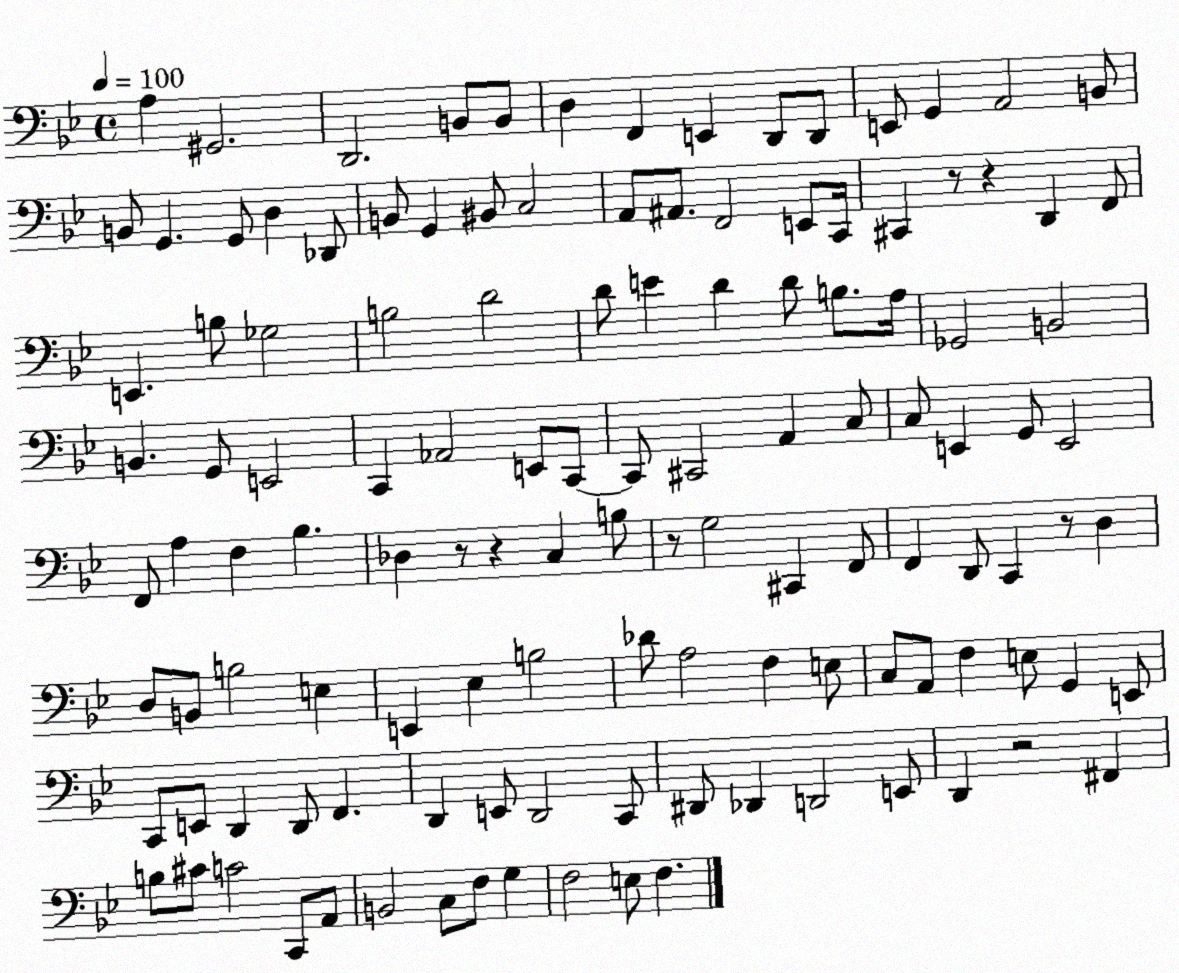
X:1
T:
M:C
L:1/8
Q:1/4=100
K:Bb clef=bass
A,2 ^G,,6 | D,,6 =B,, =B,, | D,2 F,,2 =E,,2 D,, D,, | =E,, G,,2 A,,4 =B,, |
=B,, G,,3 G,, D,2 _D,, | =B,, G,,2 ^B,, C,4 | A,, ^A,,3/2 F,,4 =E,, C,,/2 | ^C,,2 z z2 D,,2 F,, |
=E,,3 =B, _G,4 | =B,4 D4 | D =E2 D2 D =B,3/2 A,/2 | _G,,4 =B,,4 |
=B,,3 G,, =E,,4 | C,,2 _A,,4 =E,, C,,- | C,, ^C,,4 A,,2 =C, | C, =E,,2 G,, =E,,4 |
F,, A,2 F,2 B,3 | _D,2 z z2 C,2 =B, | z G,4 ^C,,2 F,, | F,,2 D,, C,,2 z D,2 |
D, =B,, =B,4 =E,2 | =E,,2 _E,2 =B,4 | _D A,4 F,2 =E, | C, A,, F,2 =E, G,,2 =E,, |
C,, =E,, D,,2 D,, F,,3 | D,,2 =E,, D,,4 C,, | ^D,, _D,,2 =D,,4 =E,, | D,,2 z4 ^F,,2 |
=B, ^C =C4 =C,, A,, | =B,,4 C, F, G,2 | F,4 =E, F,3 |]